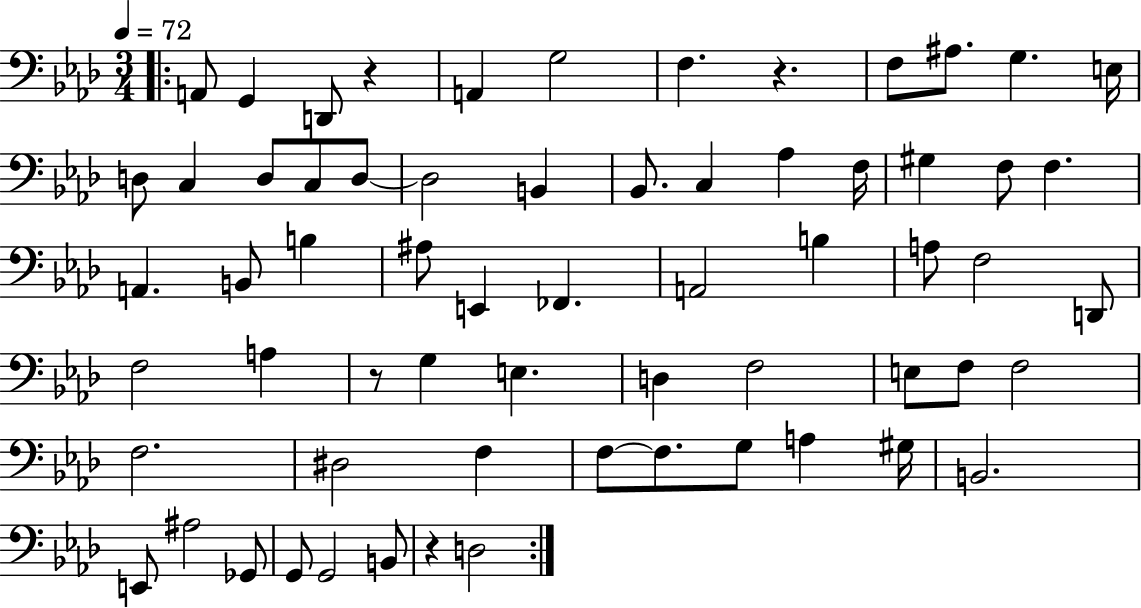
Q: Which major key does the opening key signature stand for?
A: Ab major